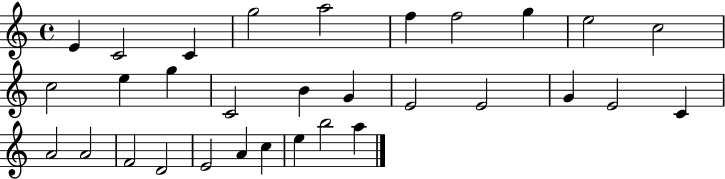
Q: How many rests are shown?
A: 0